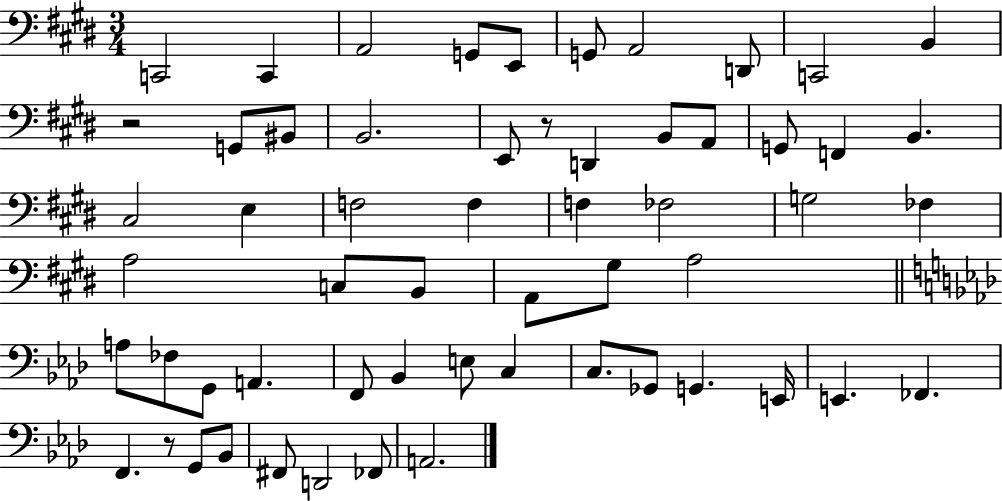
{
  \clef bass
  \numericTimeSignature
  \time 3/4
  \key e \major
  c,2 c,4 | a,2 g,8 e,8 | g,8 a,2 d,8 | c,2 b,4 | \break r2 g,8 bis,8 | b,2. | e,8 r8 d,4 b,8 a,8 | g,8 f,4 b,4. | \break cis2 e4 | f2 f4 | f4 fes2 | g2 fes4 | \break a2 c8 b,8 | a,8 gis8 a2 | \bar "||" \break \key f \minor a8 fes8 g,8 a,4. | f,8 bes,4 e8 c4 | c8. ges,8 g,4. e,16 | e,4. fes,4. | \break f,4. r8 g,8 bes,8 | fis,8 d,2 fes,8 | a,2. | \bar "|."
}